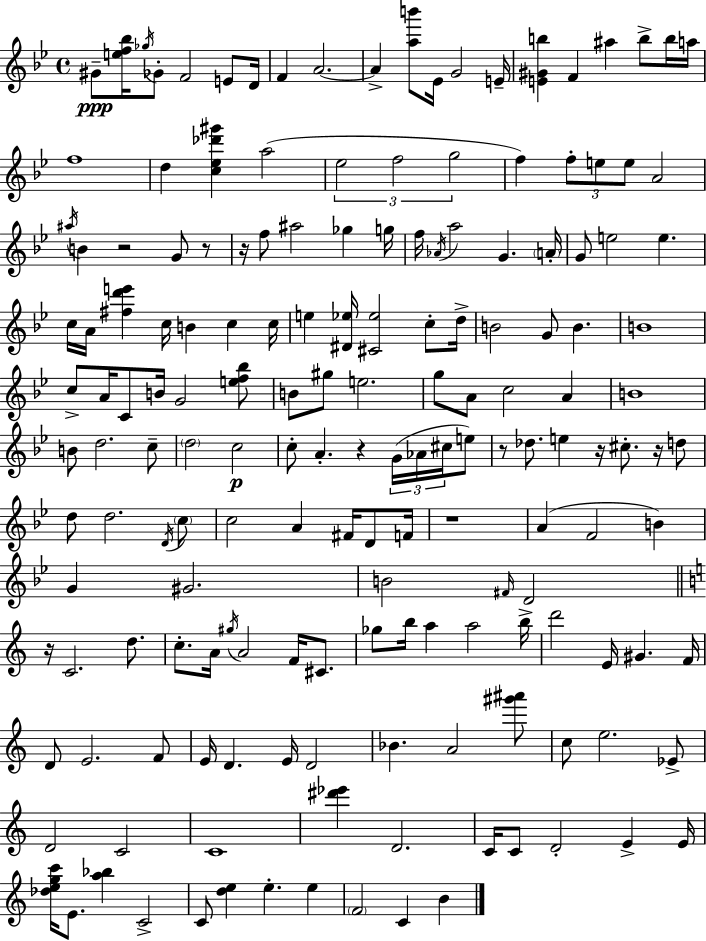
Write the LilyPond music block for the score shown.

{
  \clef treble
  \time 4/4
  \defaultTimeSignature
  \key bes \major
  gis'8--\ppp <e'' f'' bes''>16 \acciaccatura { ges''16 } ges'8-. f'2 e'8 d'16 | f'4 a'2.~ | a'4-> <a'' b'''>8 ees'16 g'2 e'16-- | <e' gis' b''>4 f'4 ais''4 b''8-> b''16 a''16 | \break f''1 | d''4 <c'' ees'' des''' gis'''>4 a''2( | \tuplet 3/2 { ees''2 f''2 g''2 } | f''4) \tuplet 3/2 { f''8-. e''8 e''8 } a'2 | \break \acciaccatura { ais''16 } b'4 r2 g'8 r8 | r16 f''8 ais''2 ges''4 g''16 | f''16 \acciaccatura { aes'16 } a''2 g'4. \parenthesize a'16-. | g'8 e''2 e''4. | \break c''16 a'16 <fis'' d''' e'''>4 c''16 b'4 c''4 c''16 | e''4 <dis' ees''>16 <cis' ees''>2 c''8-. d''16-> | b'2 g'8 b'4. | b'1 | \break c''8-> a'16 c'8 b'16 g'2 <e'' f'' bes''>8 | b'8 gis''8 e''2. | g''8 a'8 c''2 a'4 | b'1 | \break b'8 d''2. c''8-- | \parenthesize d''2 c''2\p | c''8-. a'4.-. r4 \tuplet 3/2 { g'16( aes'16 cis''16 } e''8) | r8 des''8. e''4 r16 cis''8.-. r16 d''8 | \break d''8 d''2. \acciaccatura { d'16 } \parenthesize c''8 | c''2 a'4 fis'16 d'8 f'16 | r1 | a'4( f'2 b'4) | \break g'4 gis'2. | b'2 \grace { fis'16 } d'2 | \bar "||" \break \key a \minor r16 c'2. d''8. | c''8.-. a'16 \acciaccatura { gis''16 } a'2 f'16 cis'8. | ges''8 b''16 a''4 a''2 b''16-> | d'''2 e'16 gis'4. f'16 | \break d'8 e'2. f'8 | e'16 d'4. e'16 d'2 | bes'4. a'2 <gis''' ais'''>8 | c''8 e''2. ees'8-> | \break d'2 c'2 | c'1 | <dis''' ees'''>4 d'2. | c'16 c'8 d'2-. e'4-> e'16 | \break <des'' e'' g'' c'''>16 e'8. <a'' bes''>4 c'2-> | c'8 <d'' e''>4 e''4.-. e''4 | \parenthesize f'2 c'4 b'4 | \bar "|."
}